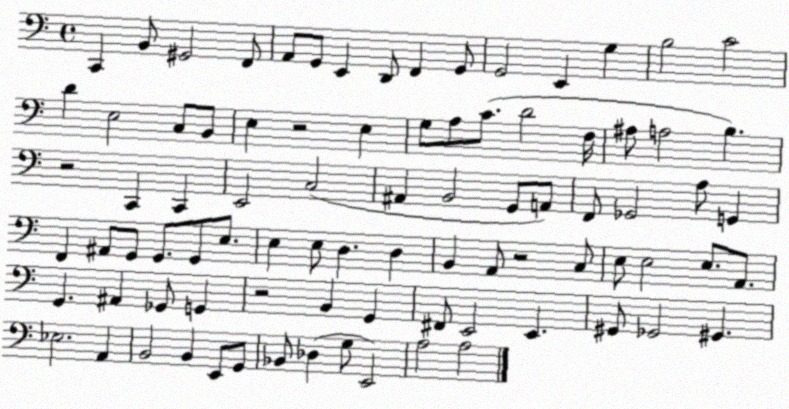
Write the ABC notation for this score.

X:1
T:
M:C
L:1/8
K:C clef=bass
C,,2 B,, ^G,,4 F,, | A,, G,, E,,2 D,, F,,2 G,, | G,,4 E,,2 G,2 | B,4 C4 |
D2 E,4 C, B,, | E,2 z4 E,2 | G, A, (C3/2 D4 F,/2 | ^A, =A,4 B,3) |
z4 C,,2 C,,2 | E,,4 (C,4 | ^A,,2 B,,4 G,, =A,,) | F,, _G,,4 A, =G,,2 |
F,,2 ^A,, G,, G,,3/2 G,, E,3/2 | E,2 E, D,3 D,2 | B,,2 A,, z4 C, | E, E,4 E,3/2 A,,3/2 |
G,,3 ^A,,2 _G,, =G,,2 | z4 B,,2 G,,2 | ^F,, E,,4 E,,3 | ^G,, _G,,4 ^G,,3 |
_E,6 A,,2 | B,,4 B,,2 E,, G,, | _B,, (_D,2 G, E,,4) | A,4 A,4 |]